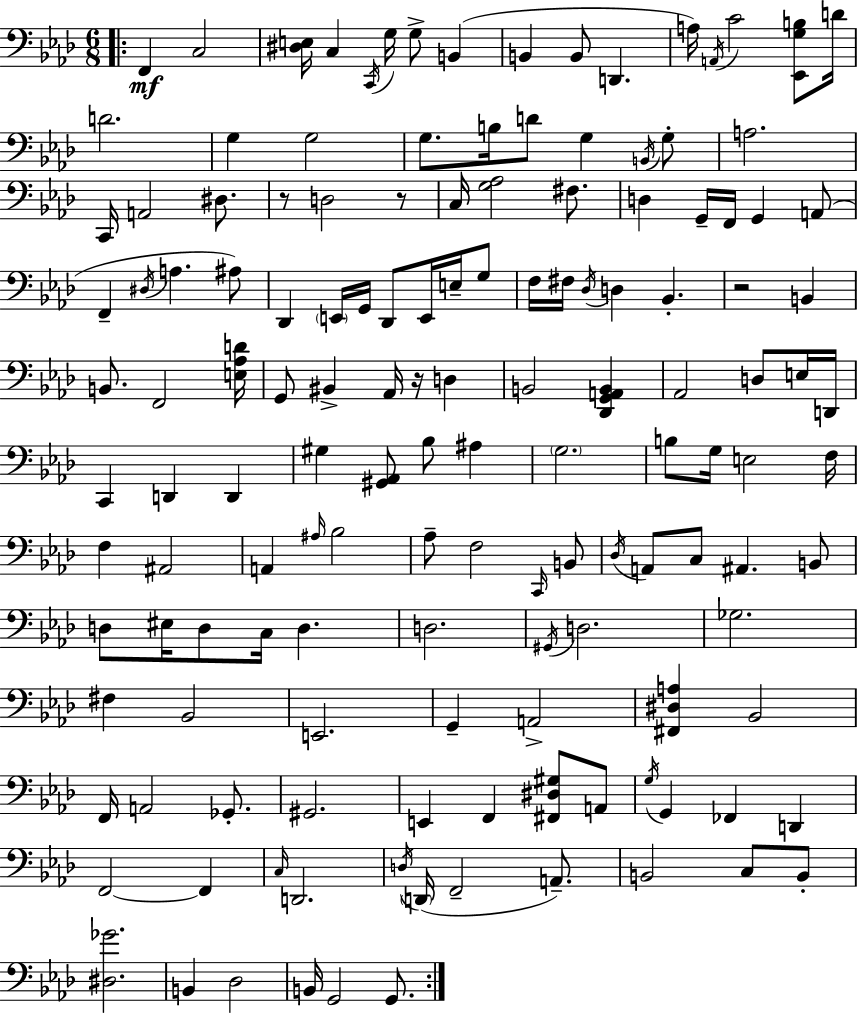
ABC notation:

X:1
T:
M:6/8
L:1/8
K:Fm clef=bass
|: !mf!F,,2 C,4 | [^D,=E,]/2 C,2 {/C,,/2} G,/2 !accent!G, (=B,,2 | =B,,2 =B,, =D,,3 | =A,/2) {/=A,,/2} C4 [E,,G,=B,] =D/2 |
=D6 | G,2 G,4 | G,3/2 =B,/2 =D G,2 {/=B,,/2} .G, | =A,6 |
C,,/2 =A,,4 ^D,3/2 | z =D,4 z | C,/2 [G,A,]4 ^F,3/2 | =D,2 !tenuto!G,,/2 F,,/2 G,,2 (=A,, |
!tenuto!F,,2 {/^D,/2} =A,3 ^A,) | D,,2 =E,,/2 G,,/2 D,, =E,,/2 !tenuto!=E,/2 G, | F,/2 ^F,/2 {/D,/2} =D,2 .B,,3 | z4 =B,,2 |
=B,,3/2 F,,4 [=E,A,=D]/2 | G,, !accent!^B,,2 A,,/2 z/2 =D,2 | =B,,4 [D,,G,,=A,,=B,,]2 | A,,4 =D, =E,/2 =D,,/2 |
C,,2 =D,,2 =D,,2 | ^G,2 [^G,,A,,] B, ^A,2 | G,6 | =B, G,/2 =E,4 F,/2 |
F,2 ^A,,4 | =A,,2 {^A,/2} B,4 | !tenuto!A, F,4 {C,,/2} =B,, | {/D,/2} =A,, C, ^A,,3 =B,, |
=D, ^E,/2 =D, C,/2 =D,3 | =D,6 | {/^G,,/2} =D,6 | _G,6 |
^F,2 B,,4 | =E,,6 | !tenuto!G,,2 !accent!=A,,4 | [^F,,^D,=A,]2 B,,4 |
F,,/2 =A,,4 ._G,,3/2 | ^G,,6 | =E,,2 F,,2 [^F,,^D,^G,] =A,, | {/G,/2} G,,2 _F,,2 =D,,2 |
F,,4- F,,2 | {C,/2} =D,,6 | {/=D,/2} (=D,,/2 !tenuto!F,,4 !tenuto!=A,,3/2) | =B,,4 C, .=B,, |
[^D,_G]6 | =B,,2 D,4 | =B,,/2 G,,4 G,,3/2 :|